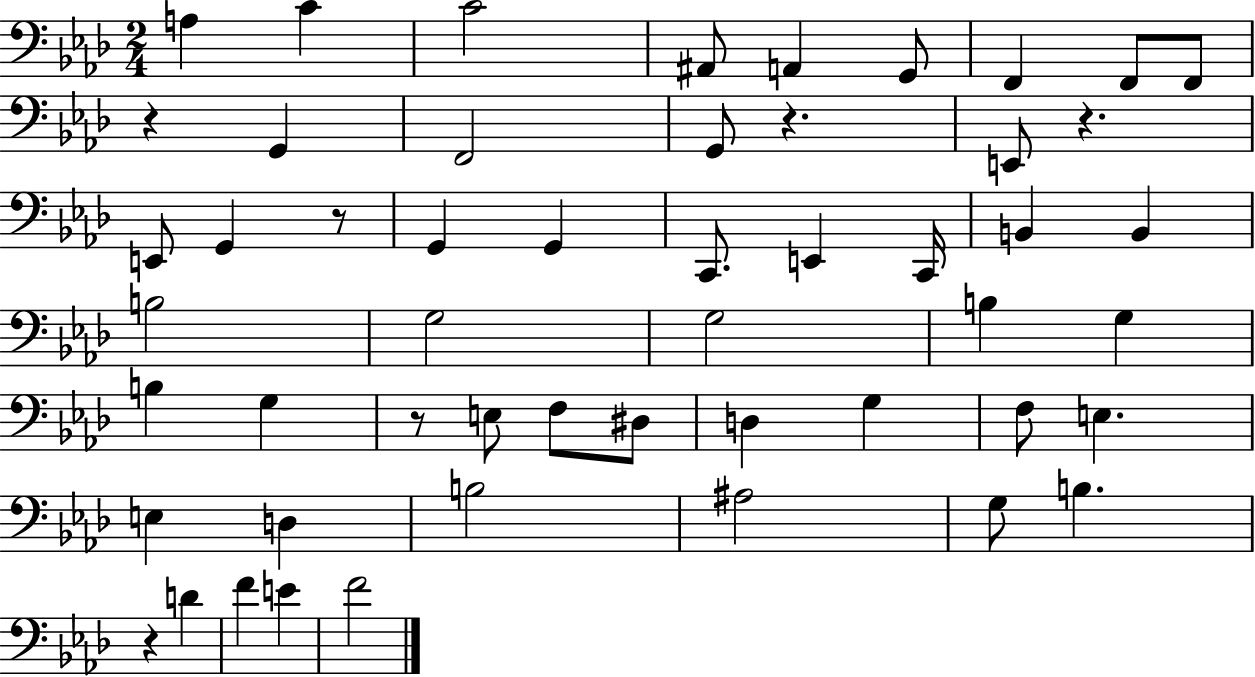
{
  \clef bass
  \numericTimeSignature
  \time 2/4
  \key aes \major
  a4 c'4 | c'2 | ais,8 a,4 g,8 | f,4 f,8 f,8 | \break r4 g,4 | f,2 | g,8 r4. | e,8 r4. | \break e,8 g,4 r8 | g,4 g,4 | c,8. e,4 c,16 | b,4 b,4 | \break b2 | g2 | g2 | b4 g4 | \break b4 g4 | r8 e8 f8 dis8 | d4 g4 | f8 e4. | \break e4 d4 | b2 | ais2 | g8 b4. | \break r4 d'4 | f'4 e'4 | f'2 | \bar "|."
}